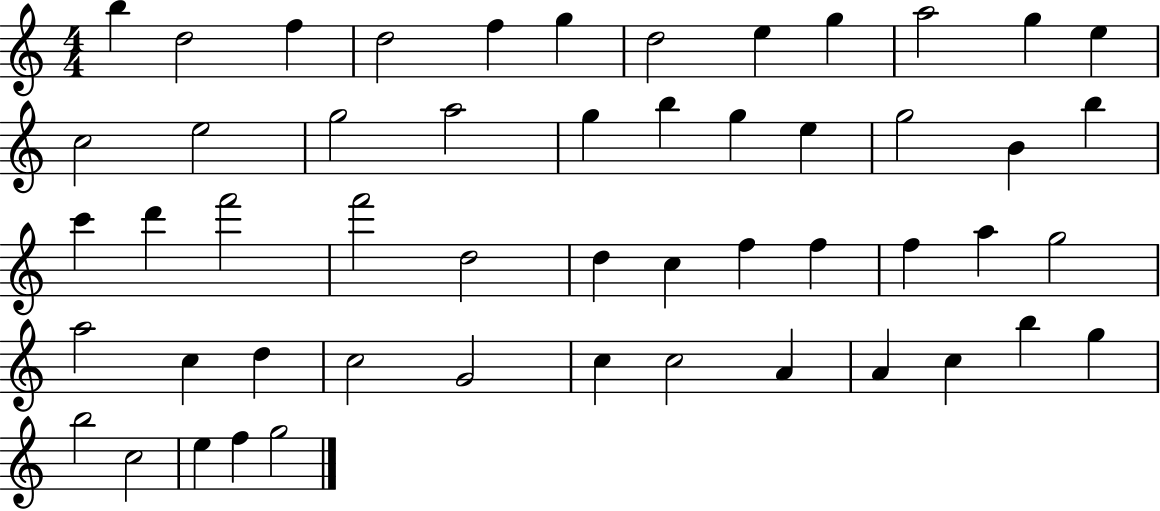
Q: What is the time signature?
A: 4/4